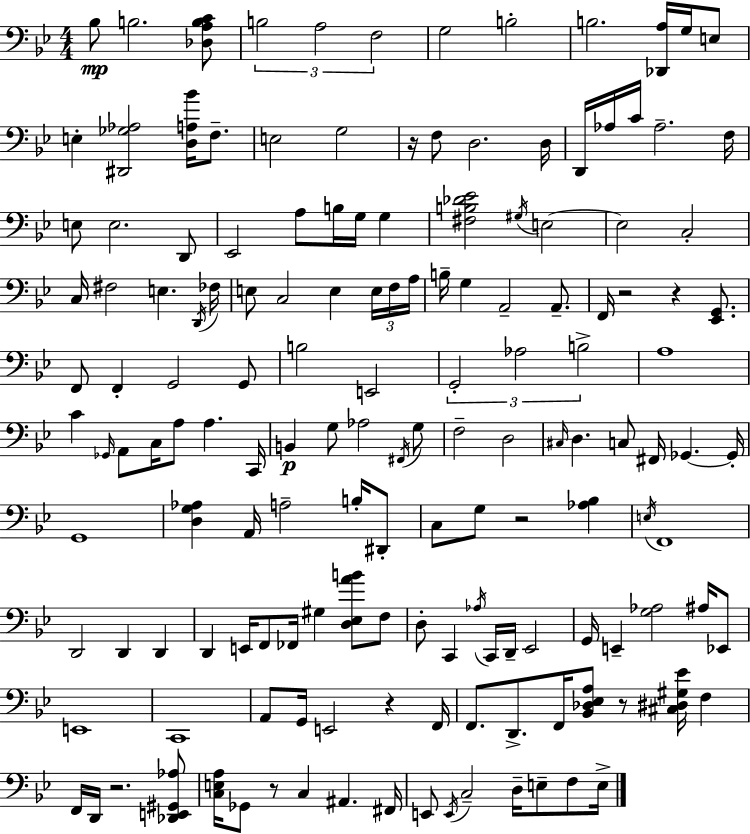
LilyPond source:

{
  \clef bass
  \numericTimeSignature
  \time 4/4
  \key bes \major
  bes8\mp b2. <des a b c'>8 | \tuplet 3/2 { b2 a2 f2 } | g2 b2-. | b2. <des, a>16 g16 e8 | \break e4-. <dis, ges aes>2 <d a bes'>16 f8.-- | e2 g2 | r16 f8 d2. d16 | d,16 aes16 c'16 aes2.-- f16 | \break e8 e2. d,8 | ees,2 a8 b16 g16 g4 | <fis b des' ees'>2 \acciaccatura { gis16 } e2~ | e2 c2-. | \break c16 fis2 e4. \acciaccatura { d,16 } fes16 | e8 c2 e4 \tuplet 3/2 { e16 f16 a16 } | b16-- g4 a,2-- a,8.-- | f,16 r2 r4 <ees, g,>8. | \break f,8 f,4-. g,2 g,8 | b2 e,2 | \tuplet 3/2 { g,2-. aes2 b2-> } | a1 | \break c'4 \grace { ges,16 } a,8 c16 a8 a4. c,16 | b,4\p g8 aes2 \acciaccatura { fis,16 } g8 | f2-- d2 | \grace { cis16 } d4. c8 fis,16 ges,4.~ ges,16-. | \break g,1 | <d g aes>4 a,16 a2-- b16-. dis,8-. | c8 g8 r2 <aes bes>4 | \acciaccatura { e16 } f,1 | \break d,2 d,4 d,4 | d,4 e,16 f,8 fes,16 gis4 <d ees a' b'>8 f8 | d8-. c,4 \acciaccatura { aes16 } c,16 d,16-- ees,2 | g,16 e,4-- <g aes>2 ais16 ees,8 | \break e,1 | c,1 | a,8 g,16 e,2 r4 f,16 | f,8. d,8.-> f,16 <bes, des ees a>8 r8 <cis dis gis ees'>16 f4 | \break f,16 d,16 r2. <des, e, gis, aes>8 | <c e a>16 ges,8 r8 c4 ais,4. fis,16 | e,8 \acciaccatura { e,16 } c2-- d16-- e8-- f8 e16-> | \bar "|."
}